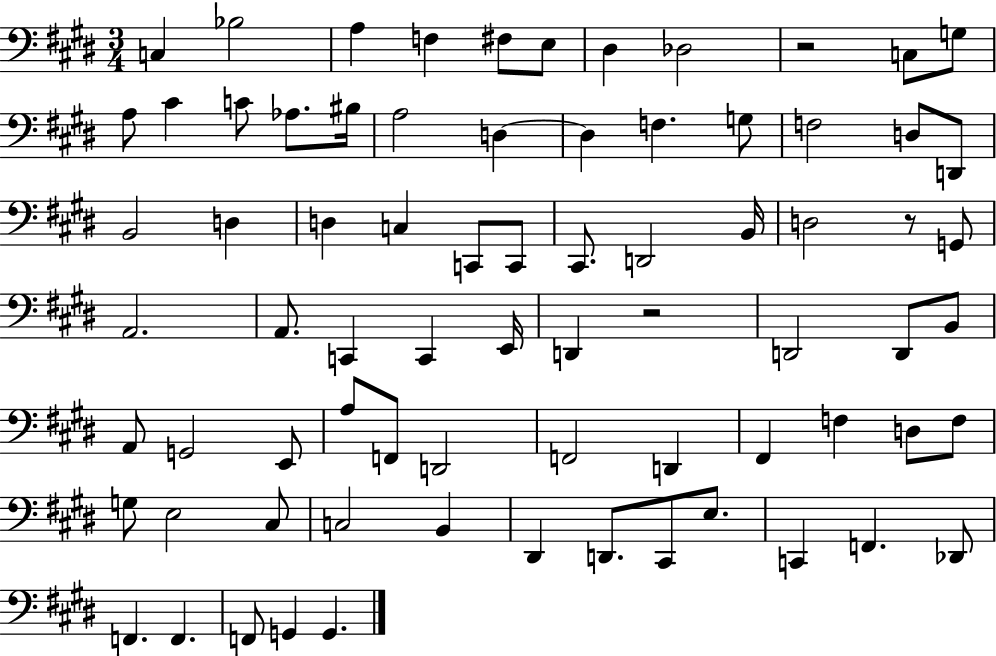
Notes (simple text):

C3/q Bb3/h A3/q F3/q F#3/e E3/e D#3/q Db3/h R/h C3/e G3/e A3/e C#4/q C4/e Ab3/e. B#3/s A3/h D3/q D3/q F3/q. G3/e F3/h D3/e D2/e B2/h D3/q D3/q C3/q C2/e C2/e C#2/e. D2/h B2/s D3/h R/e G2/e A2/h. A2/e. C2/q C2/q E2/s D2/q R/h D2/h D2/e B2/e A2/e G2/h E2/e A3/e F2/e D2/h F2/h D2/q F#2/q F3/q D3/e F3/e G3/e E3/h C#3/e C3/h B2/q D#2/q D2/e. C#2/e E3/e. C2/q F2/q. Db2/e F2/q. F2/q. F2/e G2/q G2/q.